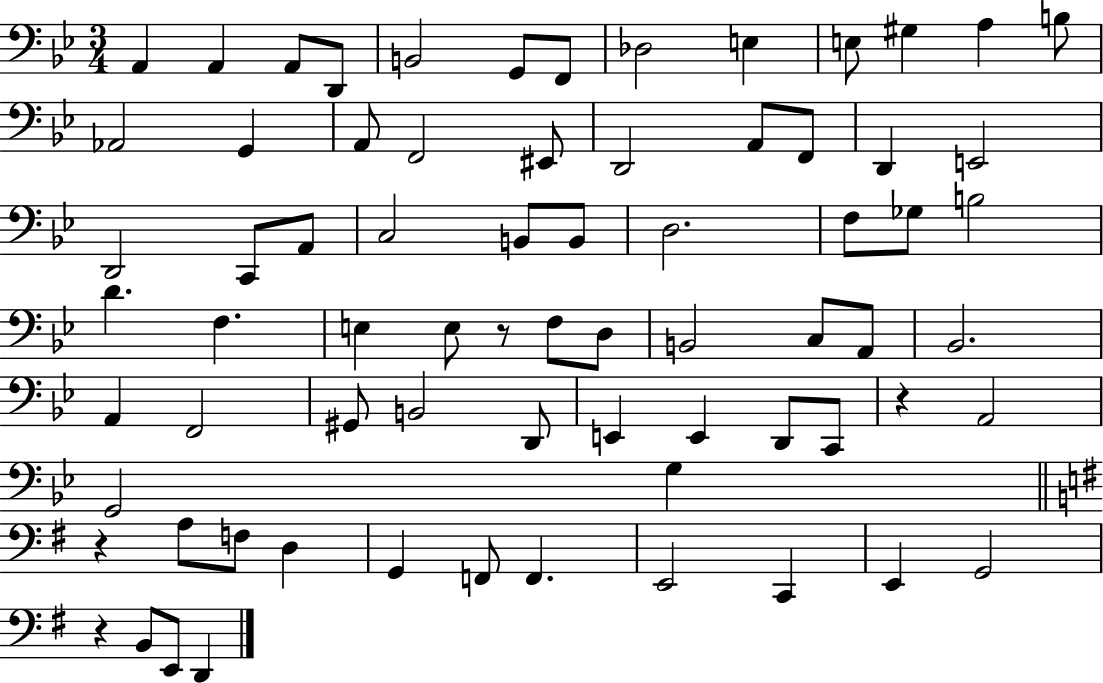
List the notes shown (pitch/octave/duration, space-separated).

A2/q A2/q A2/e D2/e B2/h G2/e F2/e Db3/h E3/q E3/e G#3/q A3/q B3/e Ab2/h G2/q A2/e F2/h E#2/e D2/h A2/e F2/e D2/q E2/h D2/h C2/e A2/e C3/h B2/e B2/e D3/h. F3/e Gb3/e B3/h D4/q. F3/q. E3/q E3/e R/e F3/e D3/e B2/h C3/e A2/e Bb2/h. A2/q F2/h G#2/e B2/h D2/e E2/q E2/q D2/e C2/e R/q A2/h G2/h G3/q R/q A3/e F3/e D3/q G2/q F2/e F2/q. E2/h C2/q E2/q G2/h R/q B2/e E2/e D2/q